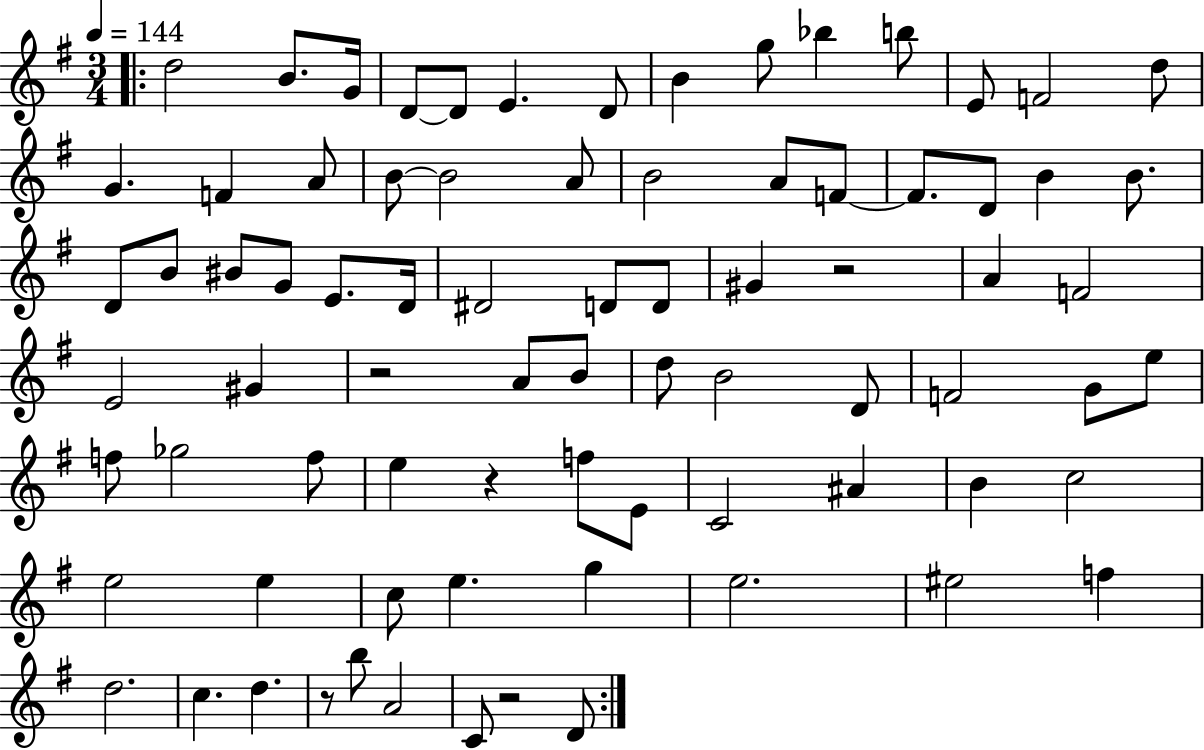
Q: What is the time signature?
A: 3/4